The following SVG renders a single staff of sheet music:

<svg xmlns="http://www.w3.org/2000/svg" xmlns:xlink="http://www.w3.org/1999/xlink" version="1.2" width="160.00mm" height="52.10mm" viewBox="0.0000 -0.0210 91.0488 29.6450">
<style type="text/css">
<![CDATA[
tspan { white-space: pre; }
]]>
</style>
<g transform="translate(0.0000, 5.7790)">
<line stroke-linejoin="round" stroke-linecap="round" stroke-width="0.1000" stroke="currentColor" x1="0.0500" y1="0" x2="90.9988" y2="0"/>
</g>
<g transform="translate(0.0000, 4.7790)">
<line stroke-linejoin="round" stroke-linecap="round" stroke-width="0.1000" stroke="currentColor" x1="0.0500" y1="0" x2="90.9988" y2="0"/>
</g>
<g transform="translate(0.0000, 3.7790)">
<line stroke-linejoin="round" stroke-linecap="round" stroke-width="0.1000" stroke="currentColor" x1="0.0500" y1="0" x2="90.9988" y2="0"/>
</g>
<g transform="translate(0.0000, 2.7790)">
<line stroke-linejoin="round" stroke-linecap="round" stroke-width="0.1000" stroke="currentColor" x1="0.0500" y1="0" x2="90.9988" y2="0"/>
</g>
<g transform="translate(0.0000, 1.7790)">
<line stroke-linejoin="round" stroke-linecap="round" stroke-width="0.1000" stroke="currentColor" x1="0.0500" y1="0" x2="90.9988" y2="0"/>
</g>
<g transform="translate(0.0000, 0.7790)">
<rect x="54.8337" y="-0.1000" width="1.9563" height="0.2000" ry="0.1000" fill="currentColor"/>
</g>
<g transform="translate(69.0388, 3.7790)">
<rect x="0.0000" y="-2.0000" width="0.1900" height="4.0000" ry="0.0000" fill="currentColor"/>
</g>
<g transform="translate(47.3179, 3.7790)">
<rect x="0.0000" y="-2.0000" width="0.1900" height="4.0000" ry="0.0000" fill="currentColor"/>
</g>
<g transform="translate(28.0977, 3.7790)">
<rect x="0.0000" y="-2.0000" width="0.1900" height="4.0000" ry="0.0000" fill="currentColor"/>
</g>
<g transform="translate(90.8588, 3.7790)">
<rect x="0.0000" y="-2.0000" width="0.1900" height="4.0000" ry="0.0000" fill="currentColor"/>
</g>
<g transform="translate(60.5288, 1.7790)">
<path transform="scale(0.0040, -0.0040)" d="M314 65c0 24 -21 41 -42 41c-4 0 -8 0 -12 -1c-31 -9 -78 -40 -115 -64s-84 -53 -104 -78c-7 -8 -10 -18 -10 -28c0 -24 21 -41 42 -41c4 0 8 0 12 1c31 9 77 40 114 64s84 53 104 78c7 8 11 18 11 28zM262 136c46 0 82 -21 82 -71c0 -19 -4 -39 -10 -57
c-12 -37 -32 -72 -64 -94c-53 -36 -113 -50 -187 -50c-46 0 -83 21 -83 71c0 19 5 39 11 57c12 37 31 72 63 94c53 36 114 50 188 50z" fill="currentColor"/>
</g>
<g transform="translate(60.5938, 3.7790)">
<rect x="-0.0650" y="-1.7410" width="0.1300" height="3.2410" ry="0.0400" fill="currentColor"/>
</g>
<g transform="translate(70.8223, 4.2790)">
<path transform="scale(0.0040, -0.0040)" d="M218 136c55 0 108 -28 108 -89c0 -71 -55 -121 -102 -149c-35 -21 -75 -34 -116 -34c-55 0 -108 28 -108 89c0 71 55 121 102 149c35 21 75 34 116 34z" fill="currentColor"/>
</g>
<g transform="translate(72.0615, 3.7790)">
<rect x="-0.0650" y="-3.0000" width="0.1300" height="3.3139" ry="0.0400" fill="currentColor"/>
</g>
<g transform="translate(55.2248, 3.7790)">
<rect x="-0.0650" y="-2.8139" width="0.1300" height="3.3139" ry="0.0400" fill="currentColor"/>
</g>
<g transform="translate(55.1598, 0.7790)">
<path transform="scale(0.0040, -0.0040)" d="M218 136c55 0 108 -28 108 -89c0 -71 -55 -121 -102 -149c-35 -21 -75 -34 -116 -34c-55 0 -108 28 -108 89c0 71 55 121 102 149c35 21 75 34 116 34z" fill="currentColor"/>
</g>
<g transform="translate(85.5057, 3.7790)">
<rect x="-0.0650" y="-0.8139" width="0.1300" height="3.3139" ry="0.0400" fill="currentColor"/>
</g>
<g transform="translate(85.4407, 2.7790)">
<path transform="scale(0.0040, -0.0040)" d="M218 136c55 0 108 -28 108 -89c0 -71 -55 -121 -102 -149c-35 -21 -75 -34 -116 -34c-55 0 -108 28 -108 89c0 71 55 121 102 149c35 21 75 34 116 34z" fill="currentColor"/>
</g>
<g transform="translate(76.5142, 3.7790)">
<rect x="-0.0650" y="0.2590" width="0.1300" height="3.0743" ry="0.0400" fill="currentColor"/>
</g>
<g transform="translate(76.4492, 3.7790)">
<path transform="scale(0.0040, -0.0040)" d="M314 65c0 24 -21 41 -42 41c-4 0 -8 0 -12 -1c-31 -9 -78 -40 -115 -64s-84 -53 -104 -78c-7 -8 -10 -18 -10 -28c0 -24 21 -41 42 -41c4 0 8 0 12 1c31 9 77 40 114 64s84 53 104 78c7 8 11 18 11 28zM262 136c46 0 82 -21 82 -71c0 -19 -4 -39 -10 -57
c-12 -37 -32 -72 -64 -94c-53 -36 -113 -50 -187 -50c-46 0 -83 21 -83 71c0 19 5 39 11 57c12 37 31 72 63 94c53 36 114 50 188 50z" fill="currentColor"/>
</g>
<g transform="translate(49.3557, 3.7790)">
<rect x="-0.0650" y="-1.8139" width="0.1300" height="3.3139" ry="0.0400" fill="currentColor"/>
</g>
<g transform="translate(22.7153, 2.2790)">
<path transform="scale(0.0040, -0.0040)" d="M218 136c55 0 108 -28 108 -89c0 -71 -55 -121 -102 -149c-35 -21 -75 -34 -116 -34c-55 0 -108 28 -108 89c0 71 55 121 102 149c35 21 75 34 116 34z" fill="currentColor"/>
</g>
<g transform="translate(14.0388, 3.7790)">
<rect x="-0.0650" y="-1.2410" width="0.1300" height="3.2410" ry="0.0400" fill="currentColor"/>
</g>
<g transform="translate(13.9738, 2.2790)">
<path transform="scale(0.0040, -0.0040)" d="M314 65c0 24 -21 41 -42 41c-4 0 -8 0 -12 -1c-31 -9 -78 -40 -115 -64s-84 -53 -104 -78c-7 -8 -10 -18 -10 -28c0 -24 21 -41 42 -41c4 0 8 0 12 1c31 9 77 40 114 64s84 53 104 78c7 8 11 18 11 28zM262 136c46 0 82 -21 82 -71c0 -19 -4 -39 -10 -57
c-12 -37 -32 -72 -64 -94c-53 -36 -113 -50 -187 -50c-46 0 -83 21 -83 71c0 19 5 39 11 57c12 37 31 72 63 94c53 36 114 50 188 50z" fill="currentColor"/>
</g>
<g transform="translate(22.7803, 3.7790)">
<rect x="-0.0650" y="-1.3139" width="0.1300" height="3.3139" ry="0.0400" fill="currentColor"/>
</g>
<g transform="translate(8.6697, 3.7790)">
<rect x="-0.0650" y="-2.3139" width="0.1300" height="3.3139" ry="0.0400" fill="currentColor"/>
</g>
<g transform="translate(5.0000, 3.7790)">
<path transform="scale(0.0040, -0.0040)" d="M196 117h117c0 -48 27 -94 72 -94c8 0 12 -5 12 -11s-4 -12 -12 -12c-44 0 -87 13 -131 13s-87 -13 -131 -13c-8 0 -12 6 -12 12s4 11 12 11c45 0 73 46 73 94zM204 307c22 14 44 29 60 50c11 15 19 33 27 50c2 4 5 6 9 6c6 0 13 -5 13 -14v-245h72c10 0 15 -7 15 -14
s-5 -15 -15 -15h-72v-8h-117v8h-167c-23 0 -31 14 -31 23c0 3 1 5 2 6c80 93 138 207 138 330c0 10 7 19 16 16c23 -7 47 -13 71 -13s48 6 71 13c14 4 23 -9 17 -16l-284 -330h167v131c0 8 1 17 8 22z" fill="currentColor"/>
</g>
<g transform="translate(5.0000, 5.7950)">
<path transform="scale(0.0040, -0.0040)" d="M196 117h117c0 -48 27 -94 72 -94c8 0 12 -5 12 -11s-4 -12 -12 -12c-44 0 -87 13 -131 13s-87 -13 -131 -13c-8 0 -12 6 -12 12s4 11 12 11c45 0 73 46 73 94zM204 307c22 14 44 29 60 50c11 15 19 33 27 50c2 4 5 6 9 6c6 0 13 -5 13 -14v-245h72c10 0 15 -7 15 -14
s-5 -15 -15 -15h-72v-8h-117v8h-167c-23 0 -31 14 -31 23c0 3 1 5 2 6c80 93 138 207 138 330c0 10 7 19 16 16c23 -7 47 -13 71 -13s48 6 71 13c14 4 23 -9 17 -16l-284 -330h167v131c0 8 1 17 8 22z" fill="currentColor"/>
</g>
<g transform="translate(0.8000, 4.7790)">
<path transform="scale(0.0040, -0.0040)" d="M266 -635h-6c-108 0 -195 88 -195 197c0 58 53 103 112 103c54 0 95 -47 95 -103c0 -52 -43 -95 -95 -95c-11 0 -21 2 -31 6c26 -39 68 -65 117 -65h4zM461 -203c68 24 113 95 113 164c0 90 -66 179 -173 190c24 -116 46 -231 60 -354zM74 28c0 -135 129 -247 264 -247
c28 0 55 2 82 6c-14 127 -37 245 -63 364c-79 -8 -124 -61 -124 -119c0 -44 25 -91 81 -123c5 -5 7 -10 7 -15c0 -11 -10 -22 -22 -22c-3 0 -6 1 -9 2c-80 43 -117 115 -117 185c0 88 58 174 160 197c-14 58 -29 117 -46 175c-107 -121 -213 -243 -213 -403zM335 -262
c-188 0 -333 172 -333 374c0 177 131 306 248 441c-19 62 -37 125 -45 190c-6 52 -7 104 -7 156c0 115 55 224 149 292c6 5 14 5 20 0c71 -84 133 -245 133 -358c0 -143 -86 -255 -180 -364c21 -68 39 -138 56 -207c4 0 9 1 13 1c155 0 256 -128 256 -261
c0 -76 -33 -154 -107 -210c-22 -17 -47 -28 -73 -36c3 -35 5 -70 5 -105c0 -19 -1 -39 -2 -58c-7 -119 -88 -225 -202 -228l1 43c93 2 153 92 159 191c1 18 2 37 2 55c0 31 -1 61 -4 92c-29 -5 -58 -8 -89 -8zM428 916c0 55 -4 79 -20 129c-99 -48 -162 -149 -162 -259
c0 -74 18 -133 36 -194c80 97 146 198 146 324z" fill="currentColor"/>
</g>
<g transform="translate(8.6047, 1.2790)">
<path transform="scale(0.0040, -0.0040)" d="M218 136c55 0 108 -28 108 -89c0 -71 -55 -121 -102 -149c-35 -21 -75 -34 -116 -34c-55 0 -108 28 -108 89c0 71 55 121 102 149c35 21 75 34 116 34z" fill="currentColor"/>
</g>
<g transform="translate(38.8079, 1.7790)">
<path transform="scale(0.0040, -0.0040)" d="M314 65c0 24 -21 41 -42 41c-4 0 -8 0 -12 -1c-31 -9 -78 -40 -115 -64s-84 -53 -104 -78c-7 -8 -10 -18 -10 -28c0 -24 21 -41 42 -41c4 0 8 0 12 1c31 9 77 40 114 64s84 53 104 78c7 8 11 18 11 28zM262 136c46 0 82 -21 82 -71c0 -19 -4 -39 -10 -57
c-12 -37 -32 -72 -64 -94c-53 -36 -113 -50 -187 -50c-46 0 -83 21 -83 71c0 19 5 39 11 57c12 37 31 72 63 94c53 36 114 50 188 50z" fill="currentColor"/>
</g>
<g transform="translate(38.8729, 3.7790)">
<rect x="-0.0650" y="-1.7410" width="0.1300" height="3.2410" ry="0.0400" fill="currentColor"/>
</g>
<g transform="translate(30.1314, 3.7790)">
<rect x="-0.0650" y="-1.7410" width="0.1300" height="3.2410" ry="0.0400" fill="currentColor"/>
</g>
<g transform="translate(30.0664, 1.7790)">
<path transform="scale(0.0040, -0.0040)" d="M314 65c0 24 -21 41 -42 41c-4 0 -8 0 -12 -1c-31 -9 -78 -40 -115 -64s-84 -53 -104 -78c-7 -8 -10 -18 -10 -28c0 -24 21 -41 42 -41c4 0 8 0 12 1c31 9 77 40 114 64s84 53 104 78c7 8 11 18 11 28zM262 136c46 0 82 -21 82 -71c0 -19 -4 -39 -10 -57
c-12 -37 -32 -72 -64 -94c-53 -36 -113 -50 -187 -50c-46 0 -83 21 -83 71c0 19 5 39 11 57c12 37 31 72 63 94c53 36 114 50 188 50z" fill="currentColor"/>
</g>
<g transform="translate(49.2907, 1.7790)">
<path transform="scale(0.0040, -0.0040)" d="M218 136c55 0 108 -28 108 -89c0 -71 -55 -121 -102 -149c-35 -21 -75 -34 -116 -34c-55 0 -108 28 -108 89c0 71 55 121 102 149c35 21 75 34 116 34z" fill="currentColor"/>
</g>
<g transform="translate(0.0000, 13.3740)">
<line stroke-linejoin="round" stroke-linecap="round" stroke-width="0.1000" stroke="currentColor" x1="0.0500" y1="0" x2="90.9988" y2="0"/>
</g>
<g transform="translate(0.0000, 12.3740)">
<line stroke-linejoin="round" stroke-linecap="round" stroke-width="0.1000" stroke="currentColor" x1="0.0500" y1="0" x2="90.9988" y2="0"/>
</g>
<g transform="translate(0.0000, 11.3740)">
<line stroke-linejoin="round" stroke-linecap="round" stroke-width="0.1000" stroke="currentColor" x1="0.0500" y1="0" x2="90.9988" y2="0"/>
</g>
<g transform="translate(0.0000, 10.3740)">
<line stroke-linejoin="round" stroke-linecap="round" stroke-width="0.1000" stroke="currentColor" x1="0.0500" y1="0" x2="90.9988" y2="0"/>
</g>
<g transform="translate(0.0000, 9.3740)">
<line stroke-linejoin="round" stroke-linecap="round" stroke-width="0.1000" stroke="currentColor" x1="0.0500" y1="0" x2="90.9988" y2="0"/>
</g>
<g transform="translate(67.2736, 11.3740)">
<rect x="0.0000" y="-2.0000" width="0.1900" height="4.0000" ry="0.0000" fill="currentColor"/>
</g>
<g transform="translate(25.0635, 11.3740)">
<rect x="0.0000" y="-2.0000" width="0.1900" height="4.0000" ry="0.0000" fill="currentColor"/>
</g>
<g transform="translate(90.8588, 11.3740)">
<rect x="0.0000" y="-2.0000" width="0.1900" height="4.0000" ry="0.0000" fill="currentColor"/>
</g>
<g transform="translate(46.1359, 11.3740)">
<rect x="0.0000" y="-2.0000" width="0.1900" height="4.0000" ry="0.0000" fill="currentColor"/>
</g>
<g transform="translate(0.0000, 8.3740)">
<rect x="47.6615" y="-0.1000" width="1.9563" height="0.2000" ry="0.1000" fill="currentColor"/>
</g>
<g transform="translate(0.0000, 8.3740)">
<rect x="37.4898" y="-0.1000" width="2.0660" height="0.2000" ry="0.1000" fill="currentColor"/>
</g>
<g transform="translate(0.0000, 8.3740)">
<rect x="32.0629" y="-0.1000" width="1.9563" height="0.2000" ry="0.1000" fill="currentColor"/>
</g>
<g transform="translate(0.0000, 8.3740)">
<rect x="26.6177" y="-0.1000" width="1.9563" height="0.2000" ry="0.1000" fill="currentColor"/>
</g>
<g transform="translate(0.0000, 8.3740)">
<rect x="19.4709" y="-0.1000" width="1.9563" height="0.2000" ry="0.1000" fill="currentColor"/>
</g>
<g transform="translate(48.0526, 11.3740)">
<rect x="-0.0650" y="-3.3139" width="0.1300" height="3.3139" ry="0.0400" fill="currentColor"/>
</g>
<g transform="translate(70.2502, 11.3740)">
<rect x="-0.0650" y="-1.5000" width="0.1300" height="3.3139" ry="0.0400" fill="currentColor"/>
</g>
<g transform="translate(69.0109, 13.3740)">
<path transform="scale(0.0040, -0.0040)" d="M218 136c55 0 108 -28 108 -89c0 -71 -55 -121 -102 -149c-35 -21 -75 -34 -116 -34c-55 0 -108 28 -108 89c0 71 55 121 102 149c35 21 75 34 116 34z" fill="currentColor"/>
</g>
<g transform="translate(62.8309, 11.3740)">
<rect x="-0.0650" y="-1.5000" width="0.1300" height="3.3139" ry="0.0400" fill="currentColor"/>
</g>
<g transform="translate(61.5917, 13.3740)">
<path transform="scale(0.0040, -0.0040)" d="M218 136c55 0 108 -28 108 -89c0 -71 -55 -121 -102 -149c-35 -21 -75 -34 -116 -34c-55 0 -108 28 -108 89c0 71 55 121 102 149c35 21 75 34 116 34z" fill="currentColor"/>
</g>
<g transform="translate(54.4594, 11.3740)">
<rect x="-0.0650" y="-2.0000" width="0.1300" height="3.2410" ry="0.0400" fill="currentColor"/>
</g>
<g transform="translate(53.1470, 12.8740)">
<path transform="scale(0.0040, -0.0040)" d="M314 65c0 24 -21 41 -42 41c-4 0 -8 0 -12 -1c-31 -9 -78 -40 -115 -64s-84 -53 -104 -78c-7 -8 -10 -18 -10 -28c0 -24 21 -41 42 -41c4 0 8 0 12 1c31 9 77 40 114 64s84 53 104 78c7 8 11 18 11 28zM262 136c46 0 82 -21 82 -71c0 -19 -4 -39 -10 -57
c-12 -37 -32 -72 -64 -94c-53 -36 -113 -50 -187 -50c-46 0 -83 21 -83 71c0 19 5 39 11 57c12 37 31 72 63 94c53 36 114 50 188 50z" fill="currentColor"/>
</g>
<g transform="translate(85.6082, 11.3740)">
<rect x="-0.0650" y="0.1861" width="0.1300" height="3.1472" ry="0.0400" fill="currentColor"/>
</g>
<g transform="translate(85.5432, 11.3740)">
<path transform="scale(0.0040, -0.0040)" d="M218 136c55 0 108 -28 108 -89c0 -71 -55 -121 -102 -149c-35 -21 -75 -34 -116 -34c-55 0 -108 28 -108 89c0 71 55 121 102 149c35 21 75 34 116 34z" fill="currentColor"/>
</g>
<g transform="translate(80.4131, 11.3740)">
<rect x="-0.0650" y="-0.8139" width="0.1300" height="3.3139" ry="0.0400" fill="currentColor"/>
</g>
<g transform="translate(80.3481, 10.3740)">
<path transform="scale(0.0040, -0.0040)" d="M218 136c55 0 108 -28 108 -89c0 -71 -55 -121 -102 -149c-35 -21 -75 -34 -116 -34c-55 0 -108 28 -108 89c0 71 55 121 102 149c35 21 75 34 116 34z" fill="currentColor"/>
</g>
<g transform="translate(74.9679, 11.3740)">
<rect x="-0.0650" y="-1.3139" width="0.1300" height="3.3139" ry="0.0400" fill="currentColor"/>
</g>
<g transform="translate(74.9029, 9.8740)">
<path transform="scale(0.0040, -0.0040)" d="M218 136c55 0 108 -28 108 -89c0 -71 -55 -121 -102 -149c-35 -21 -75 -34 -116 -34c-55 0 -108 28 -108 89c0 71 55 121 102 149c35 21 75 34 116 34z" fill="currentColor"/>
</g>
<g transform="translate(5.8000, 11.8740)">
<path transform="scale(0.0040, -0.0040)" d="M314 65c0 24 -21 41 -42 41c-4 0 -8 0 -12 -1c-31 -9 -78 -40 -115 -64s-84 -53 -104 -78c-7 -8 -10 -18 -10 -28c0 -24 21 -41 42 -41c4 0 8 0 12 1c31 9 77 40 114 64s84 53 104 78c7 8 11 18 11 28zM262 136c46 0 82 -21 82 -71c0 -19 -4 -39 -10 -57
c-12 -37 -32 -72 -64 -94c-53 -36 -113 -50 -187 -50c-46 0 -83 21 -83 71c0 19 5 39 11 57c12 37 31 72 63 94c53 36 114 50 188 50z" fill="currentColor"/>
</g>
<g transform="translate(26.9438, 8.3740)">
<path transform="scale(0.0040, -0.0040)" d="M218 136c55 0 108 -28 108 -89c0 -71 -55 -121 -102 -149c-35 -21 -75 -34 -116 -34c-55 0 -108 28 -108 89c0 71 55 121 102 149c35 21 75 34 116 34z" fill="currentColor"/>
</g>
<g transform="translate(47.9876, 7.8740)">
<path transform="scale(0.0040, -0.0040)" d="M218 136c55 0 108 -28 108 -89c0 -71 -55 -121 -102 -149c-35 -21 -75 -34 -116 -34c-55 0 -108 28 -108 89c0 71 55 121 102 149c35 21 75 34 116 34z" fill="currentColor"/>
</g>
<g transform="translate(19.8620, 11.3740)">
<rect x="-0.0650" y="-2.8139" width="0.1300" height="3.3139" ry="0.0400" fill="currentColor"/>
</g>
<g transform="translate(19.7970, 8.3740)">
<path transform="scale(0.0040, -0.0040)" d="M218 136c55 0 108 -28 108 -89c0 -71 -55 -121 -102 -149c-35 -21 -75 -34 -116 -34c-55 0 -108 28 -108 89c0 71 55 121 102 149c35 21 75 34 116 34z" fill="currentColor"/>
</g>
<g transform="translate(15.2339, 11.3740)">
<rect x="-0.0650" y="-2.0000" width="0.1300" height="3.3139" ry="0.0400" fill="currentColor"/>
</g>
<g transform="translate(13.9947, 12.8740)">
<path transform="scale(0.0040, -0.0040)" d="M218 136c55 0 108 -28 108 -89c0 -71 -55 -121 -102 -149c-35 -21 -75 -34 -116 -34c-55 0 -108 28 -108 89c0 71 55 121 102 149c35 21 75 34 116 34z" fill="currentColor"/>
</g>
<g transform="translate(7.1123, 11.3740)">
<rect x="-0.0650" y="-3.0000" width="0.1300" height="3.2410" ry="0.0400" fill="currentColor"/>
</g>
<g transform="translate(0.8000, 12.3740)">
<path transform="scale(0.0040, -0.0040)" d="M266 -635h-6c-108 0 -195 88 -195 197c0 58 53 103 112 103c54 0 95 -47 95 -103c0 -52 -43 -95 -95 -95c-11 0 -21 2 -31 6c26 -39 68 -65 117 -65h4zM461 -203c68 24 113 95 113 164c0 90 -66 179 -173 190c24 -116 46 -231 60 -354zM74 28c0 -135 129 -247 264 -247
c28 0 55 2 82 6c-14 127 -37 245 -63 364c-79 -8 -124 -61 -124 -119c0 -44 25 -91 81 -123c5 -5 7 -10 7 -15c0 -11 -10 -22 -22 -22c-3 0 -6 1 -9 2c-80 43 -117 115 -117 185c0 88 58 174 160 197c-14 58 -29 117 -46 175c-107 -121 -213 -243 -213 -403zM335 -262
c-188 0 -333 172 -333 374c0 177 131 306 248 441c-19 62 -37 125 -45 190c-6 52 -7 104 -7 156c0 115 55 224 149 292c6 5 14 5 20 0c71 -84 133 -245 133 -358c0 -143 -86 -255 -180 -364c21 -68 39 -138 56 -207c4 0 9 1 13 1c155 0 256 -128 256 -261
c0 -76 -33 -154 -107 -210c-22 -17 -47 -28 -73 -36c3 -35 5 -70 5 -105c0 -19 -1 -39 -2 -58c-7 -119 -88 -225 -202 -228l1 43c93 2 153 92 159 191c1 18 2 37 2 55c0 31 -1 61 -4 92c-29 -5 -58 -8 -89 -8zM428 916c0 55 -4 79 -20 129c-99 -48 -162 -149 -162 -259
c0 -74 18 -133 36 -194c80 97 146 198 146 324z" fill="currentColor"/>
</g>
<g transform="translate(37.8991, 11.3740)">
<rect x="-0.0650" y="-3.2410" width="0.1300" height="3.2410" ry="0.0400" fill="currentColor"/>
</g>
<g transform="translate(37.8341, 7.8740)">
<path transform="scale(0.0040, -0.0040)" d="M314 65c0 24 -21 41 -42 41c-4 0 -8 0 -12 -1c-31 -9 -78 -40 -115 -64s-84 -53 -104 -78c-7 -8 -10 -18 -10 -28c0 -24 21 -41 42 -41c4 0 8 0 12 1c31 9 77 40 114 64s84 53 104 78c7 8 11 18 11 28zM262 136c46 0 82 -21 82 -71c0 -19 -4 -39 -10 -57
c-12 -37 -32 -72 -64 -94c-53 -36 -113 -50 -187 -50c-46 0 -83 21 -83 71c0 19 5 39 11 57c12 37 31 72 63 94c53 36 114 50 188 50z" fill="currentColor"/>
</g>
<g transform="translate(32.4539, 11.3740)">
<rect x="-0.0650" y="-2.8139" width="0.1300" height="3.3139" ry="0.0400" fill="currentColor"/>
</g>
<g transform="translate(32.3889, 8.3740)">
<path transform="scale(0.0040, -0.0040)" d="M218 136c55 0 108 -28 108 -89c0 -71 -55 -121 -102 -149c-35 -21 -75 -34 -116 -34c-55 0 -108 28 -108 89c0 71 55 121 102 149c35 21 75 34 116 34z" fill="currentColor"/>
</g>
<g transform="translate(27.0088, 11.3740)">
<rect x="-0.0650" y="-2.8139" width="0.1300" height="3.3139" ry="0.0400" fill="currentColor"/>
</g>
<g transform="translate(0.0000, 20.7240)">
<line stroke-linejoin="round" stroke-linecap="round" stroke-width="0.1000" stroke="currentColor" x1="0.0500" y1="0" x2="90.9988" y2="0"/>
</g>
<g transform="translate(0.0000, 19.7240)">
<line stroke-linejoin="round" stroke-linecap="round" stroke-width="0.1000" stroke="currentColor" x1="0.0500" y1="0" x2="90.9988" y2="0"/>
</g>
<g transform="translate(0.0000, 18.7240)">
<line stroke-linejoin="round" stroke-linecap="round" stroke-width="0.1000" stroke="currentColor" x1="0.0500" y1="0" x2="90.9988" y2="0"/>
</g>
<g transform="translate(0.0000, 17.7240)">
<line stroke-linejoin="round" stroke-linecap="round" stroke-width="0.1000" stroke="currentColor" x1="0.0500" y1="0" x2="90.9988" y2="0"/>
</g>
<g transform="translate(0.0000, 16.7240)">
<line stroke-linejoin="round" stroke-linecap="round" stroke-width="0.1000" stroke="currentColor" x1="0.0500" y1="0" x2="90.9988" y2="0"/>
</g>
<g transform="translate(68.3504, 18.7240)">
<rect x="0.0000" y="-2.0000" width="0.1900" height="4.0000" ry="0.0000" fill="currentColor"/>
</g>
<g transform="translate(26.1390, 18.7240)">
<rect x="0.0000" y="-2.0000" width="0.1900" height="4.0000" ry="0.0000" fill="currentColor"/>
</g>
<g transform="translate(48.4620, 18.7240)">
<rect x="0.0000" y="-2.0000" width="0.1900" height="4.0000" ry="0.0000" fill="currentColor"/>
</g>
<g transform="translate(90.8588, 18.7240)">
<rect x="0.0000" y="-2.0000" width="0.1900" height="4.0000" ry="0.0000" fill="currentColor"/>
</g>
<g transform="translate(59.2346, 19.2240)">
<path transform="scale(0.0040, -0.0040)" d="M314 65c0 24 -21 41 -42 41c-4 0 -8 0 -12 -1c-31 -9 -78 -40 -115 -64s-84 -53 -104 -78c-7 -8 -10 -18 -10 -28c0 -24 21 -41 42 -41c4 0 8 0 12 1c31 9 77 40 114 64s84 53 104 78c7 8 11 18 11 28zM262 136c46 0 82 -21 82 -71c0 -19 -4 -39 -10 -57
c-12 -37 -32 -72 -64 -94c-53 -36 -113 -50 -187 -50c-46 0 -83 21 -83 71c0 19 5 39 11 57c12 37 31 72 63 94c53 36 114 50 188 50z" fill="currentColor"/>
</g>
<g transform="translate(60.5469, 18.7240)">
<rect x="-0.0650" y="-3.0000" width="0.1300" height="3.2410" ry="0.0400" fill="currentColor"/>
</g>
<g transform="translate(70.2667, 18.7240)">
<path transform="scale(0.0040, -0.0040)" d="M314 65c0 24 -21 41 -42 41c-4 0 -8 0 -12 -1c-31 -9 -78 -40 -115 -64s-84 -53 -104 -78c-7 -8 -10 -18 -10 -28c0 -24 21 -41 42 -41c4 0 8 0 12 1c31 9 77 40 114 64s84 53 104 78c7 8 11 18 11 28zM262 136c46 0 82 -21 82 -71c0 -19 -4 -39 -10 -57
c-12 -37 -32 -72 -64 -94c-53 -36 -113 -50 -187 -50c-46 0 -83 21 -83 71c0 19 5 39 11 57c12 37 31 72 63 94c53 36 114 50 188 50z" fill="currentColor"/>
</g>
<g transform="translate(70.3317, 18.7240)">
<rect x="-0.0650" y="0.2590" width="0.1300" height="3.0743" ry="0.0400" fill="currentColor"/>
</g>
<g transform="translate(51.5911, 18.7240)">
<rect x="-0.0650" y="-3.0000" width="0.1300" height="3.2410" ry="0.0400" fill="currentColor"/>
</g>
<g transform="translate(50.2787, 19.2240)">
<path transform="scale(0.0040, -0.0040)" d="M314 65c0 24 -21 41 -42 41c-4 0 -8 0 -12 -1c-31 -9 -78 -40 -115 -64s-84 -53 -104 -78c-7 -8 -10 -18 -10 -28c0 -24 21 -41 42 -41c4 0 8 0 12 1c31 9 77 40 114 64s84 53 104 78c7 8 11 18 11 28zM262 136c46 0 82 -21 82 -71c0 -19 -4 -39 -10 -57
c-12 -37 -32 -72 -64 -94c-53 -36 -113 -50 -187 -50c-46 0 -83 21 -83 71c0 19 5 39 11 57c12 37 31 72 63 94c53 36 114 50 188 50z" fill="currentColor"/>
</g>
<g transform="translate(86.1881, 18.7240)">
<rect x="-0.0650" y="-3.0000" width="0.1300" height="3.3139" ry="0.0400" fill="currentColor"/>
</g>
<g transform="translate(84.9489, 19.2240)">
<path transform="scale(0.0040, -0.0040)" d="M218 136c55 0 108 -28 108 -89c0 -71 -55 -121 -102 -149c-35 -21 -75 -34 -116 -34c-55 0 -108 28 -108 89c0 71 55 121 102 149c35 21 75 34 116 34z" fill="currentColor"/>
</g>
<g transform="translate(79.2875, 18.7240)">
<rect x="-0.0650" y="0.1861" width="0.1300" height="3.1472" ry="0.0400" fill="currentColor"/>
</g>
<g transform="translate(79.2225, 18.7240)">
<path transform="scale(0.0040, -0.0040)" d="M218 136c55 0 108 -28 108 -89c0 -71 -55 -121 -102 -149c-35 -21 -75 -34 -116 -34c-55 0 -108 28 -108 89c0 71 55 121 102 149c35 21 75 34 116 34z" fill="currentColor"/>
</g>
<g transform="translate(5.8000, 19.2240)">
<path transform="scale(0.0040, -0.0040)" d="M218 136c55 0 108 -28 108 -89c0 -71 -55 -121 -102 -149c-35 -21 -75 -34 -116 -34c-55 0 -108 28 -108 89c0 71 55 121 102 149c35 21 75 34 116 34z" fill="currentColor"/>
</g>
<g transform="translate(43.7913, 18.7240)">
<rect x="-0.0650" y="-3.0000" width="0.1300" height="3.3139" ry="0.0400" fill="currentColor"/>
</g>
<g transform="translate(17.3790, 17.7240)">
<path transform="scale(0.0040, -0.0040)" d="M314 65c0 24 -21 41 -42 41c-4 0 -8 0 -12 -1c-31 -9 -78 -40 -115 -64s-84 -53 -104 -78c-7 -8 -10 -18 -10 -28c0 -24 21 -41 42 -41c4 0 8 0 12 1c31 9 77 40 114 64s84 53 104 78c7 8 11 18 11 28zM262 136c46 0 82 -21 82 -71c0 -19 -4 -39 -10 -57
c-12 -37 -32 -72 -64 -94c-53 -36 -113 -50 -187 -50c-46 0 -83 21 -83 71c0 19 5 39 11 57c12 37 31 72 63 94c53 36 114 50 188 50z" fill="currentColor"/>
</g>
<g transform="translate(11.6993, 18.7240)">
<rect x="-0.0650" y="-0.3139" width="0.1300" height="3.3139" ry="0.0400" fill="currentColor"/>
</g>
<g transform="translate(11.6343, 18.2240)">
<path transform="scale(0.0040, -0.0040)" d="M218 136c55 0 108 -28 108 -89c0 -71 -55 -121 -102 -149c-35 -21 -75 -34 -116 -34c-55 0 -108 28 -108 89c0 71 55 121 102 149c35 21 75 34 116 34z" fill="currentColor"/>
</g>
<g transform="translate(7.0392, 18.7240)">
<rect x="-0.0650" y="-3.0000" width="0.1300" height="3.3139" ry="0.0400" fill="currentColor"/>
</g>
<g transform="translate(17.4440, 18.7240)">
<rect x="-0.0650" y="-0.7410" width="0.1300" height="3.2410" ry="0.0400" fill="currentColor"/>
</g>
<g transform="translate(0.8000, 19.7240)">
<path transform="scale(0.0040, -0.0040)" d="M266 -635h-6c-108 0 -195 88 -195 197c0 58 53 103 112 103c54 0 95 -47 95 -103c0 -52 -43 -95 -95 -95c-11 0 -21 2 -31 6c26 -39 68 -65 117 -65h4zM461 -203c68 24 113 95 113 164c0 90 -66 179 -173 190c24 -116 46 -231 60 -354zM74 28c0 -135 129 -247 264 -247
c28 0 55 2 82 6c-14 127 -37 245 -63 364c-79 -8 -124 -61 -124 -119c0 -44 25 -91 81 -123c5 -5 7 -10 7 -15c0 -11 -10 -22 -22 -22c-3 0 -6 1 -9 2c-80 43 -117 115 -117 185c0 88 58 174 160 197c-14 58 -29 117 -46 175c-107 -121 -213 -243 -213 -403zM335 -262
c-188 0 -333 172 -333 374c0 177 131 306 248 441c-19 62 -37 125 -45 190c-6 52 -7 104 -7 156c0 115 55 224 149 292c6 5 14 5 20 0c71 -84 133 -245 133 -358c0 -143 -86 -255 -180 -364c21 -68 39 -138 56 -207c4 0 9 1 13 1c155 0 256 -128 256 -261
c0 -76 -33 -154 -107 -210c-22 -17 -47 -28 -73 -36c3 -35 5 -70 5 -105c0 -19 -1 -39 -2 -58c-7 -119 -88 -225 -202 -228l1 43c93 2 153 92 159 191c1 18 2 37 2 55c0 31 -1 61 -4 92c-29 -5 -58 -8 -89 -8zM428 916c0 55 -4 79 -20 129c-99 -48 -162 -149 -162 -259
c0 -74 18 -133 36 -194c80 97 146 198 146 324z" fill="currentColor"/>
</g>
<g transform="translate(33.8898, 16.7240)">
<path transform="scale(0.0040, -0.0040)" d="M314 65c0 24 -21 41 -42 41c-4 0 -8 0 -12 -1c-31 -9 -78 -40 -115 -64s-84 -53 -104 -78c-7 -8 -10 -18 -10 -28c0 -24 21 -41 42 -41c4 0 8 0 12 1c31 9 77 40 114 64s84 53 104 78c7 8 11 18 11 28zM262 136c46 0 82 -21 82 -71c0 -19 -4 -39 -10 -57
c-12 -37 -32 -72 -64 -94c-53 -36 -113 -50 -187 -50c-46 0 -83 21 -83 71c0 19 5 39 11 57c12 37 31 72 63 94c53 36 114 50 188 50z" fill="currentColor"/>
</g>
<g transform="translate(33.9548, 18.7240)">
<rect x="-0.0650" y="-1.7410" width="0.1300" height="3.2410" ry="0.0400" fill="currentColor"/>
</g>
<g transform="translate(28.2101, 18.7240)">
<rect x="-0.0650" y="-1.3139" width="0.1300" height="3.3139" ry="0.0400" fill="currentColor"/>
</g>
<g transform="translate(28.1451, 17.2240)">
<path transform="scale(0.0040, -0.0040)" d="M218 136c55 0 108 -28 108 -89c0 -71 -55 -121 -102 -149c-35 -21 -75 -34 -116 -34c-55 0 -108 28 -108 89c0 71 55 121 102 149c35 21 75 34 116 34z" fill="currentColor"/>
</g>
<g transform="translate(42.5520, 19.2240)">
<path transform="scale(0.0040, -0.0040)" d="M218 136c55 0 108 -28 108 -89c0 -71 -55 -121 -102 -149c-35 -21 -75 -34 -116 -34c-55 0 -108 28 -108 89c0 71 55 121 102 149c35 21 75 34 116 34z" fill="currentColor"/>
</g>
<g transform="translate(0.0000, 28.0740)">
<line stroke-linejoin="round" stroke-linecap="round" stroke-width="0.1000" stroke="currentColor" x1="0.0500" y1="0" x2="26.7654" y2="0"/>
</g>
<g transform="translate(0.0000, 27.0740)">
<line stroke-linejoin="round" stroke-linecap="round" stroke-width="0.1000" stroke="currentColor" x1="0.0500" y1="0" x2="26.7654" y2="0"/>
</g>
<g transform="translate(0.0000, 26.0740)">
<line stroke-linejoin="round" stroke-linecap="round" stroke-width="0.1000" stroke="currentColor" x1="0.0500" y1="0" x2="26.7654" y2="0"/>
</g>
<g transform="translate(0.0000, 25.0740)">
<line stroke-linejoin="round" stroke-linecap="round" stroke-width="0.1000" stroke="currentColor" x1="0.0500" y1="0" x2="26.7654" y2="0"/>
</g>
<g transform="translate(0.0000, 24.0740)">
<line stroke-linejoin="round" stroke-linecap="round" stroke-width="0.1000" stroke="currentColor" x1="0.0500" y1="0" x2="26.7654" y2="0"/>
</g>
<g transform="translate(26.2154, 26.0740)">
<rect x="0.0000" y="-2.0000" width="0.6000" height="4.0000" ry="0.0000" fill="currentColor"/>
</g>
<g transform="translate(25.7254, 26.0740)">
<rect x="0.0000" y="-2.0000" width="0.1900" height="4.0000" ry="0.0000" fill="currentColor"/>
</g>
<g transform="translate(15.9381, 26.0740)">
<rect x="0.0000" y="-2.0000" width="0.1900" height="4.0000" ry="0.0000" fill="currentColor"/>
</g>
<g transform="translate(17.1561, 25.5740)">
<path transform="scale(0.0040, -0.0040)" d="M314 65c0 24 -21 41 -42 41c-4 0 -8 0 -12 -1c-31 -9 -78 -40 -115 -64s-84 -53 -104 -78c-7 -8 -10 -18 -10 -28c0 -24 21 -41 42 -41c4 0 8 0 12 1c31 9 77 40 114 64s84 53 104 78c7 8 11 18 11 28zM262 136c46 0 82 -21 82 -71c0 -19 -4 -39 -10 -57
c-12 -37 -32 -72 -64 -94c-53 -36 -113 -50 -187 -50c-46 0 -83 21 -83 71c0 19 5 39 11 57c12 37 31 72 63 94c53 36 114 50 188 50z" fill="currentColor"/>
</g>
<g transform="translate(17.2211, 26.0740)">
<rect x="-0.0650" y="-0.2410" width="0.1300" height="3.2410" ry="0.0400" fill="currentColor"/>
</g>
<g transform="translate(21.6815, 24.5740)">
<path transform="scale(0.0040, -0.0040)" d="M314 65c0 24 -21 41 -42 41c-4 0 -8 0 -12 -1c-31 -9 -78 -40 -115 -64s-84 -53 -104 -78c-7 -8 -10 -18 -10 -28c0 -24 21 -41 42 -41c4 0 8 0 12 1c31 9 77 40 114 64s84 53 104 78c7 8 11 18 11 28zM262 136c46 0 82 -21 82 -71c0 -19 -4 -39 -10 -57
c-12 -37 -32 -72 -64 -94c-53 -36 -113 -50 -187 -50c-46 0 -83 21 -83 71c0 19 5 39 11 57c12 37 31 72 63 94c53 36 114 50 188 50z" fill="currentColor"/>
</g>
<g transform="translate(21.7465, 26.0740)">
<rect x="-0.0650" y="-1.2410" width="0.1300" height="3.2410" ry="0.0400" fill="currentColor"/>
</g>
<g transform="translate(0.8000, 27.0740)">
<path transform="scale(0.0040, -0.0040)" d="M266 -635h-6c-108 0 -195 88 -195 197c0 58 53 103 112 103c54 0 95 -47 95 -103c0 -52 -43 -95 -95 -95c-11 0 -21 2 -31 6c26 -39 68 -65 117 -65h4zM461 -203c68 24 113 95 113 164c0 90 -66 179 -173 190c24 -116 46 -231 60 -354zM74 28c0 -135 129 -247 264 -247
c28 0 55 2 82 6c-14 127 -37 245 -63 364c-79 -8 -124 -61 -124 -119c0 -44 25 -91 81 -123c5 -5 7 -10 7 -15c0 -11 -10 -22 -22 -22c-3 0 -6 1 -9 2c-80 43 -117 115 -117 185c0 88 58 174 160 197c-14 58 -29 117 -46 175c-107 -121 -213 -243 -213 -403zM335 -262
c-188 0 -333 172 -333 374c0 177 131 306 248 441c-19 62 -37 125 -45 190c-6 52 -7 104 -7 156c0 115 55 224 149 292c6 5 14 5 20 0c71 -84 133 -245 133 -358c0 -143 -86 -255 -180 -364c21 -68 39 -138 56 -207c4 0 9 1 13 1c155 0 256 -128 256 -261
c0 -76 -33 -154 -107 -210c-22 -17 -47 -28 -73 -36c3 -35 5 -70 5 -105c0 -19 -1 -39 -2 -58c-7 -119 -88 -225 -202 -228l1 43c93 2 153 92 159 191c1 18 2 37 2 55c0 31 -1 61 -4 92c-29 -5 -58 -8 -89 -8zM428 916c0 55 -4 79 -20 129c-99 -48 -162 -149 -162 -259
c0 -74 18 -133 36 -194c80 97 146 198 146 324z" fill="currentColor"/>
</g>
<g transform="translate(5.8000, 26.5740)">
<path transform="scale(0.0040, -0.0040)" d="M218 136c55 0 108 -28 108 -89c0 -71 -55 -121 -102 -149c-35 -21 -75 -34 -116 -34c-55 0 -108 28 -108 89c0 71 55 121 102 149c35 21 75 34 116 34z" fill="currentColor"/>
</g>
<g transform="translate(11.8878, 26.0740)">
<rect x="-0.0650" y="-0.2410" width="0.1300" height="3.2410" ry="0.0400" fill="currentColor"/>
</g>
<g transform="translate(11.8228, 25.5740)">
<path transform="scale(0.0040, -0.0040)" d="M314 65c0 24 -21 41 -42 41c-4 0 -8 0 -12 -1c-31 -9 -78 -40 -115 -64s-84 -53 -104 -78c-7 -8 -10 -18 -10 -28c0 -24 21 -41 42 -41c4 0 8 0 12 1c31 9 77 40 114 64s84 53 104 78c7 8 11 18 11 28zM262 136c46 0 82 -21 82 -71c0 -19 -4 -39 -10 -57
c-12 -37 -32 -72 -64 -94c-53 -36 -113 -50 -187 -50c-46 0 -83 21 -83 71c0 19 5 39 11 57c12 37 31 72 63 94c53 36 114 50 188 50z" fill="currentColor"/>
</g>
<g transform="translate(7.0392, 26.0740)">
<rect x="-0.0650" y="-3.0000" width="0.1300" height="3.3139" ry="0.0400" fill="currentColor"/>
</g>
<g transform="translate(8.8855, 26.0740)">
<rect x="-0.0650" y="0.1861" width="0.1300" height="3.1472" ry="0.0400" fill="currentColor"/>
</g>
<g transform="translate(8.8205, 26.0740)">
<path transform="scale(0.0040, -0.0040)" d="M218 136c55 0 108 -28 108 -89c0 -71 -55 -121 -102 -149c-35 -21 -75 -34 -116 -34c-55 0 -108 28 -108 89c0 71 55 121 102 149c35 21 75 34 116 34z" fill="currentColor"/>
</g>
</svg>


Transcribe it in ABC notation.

X:1
T:
M:4/4
L:1/8
K:C
g2 e4 e2 | f4 f4 | f2 a2 f4 | A2 B4 d2 |
A4 F2 a2 | a2 a2 b4 | b2 F4 E2 | E2 e2 d2 B2 |
A2 c2 d4 | e2 f4 A2 | A4 A4 | B4 B2 A2 |
A2 B2 c4 | c4 e4 |]